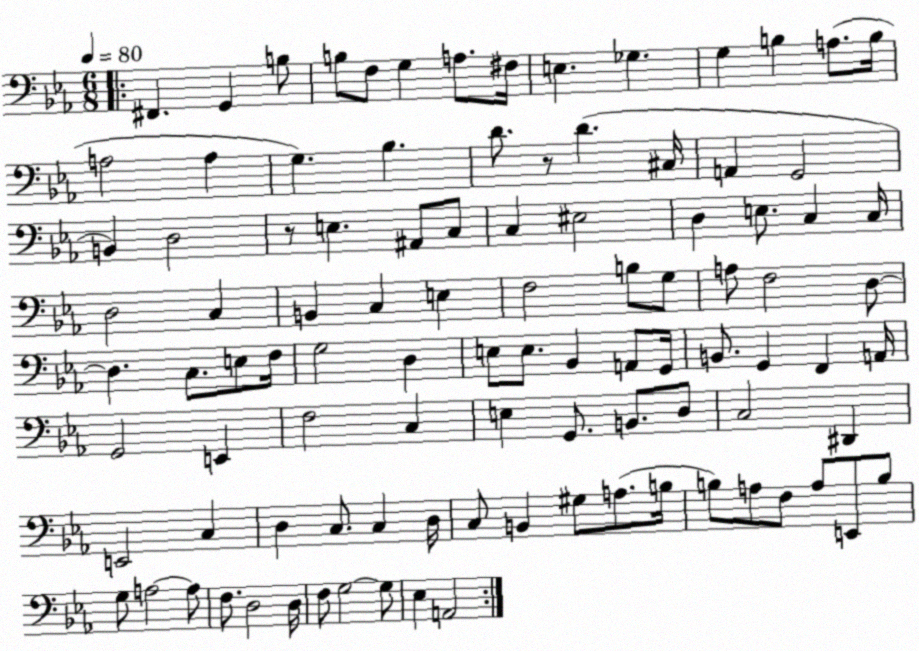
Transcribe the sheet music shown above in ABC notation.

X:1
T:
M:6/8
L:1/8
Q:1/4=80
K:Eb clef=bass
|: ^F,,3 G,,2 =B, | =B, F, G,2 =A,3/2 ^F,/2 | =E,3 _G,3 | G,2 =B,2 (=A,3/2 =B,/2 |
=A,4 =A,2 | G,3) B,3 | D3/2 z (D3 ^C,/2 | =A,,2 G,,4 |
=B,,2) D,4 | z =E,3 ^A,, C, | C,2 ^E,4 | D,2 =E,3/2 C,2 C,/2 |
D,4 C,2 | =B,,2 C,2 =E,2 | F,4 =B, G, | =A, F,4 D,- |
D,3 C,3/2 =E, F,/2 | G,4 D,2 | =E, =E,3/2 B,,2 =A,, G,,/2 | =B,,3/2 G,,2 F,,2 =A,,/2 |
G,,4 =E,,2 | F,4 C,2 | =E,2 G,,3/2 =B,,3/2 D, | C,4 ^D,,2 |
=E,,4 C,2 | D,2 C,3/2 C,2 D,/2 | C, =B,,2 ^G, (=A,3/2 =B,/2 | =B,) =A, F, =A, =E,, =B, |
G, =A,4- =A, | F,3/2 D,4 D,/2 | F, G,4- G, | E,2 =A,,4 :|